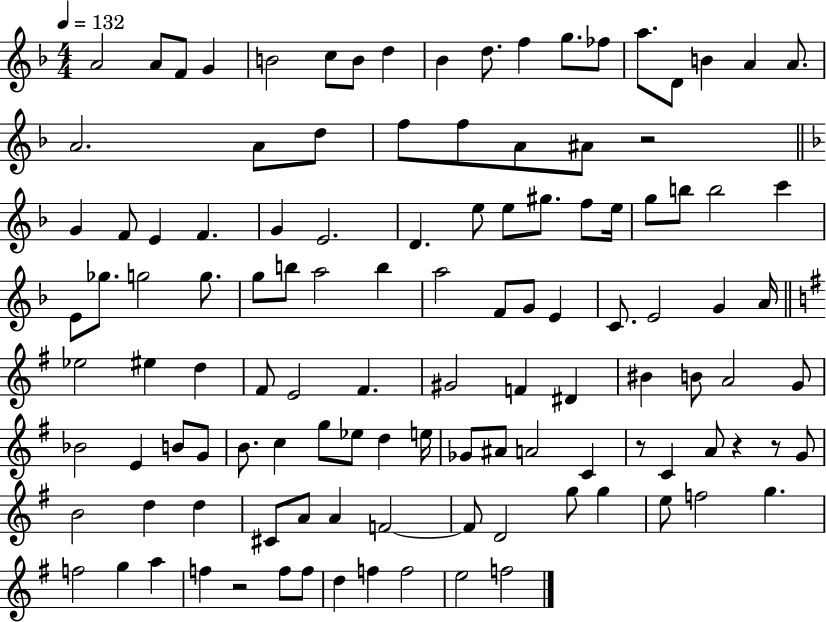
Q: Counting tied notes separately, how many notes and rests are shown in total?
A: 117